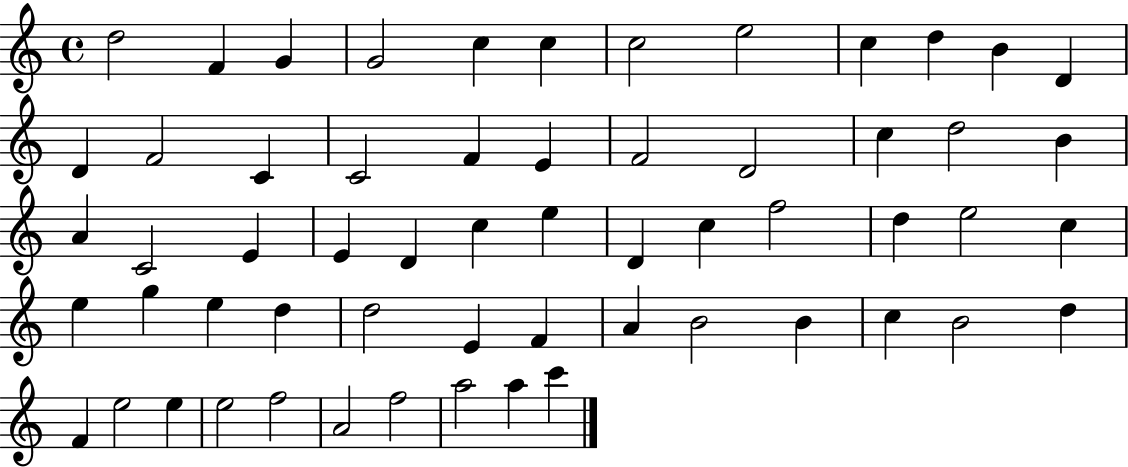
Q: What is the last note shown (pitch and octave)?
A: C6